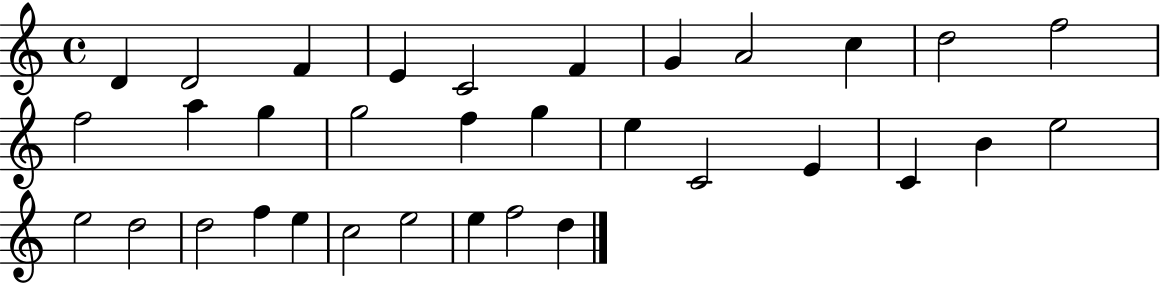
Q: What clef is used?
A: treble